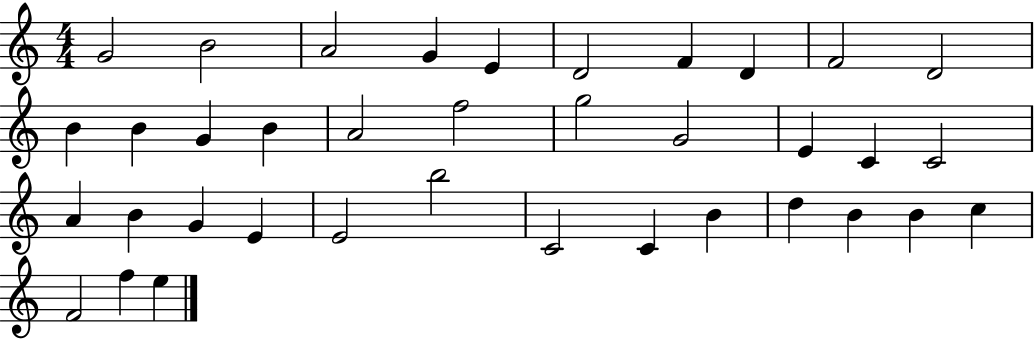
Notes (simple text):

G4/h B4/h A4/h G4/q E4/q D4/h F4/q D4/q F4/h D4/h B4/q B4/q G4/q B4/q A4/h F5/h G5/h G4/h E4/q C4/q C4/h A4/q B4/q G4/q E4/q E4/h B5/h C4/h C4/q B4/q D5/q B4/q B4/q C5/q F4/h F5/q E5/q